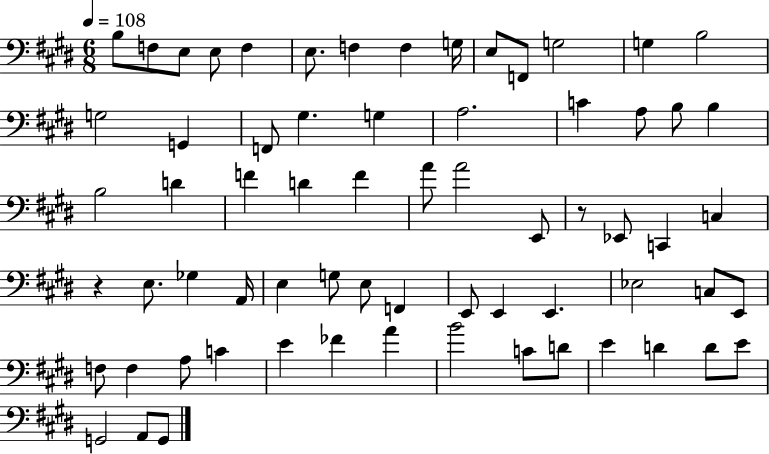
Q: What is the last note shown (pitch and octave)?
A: G2